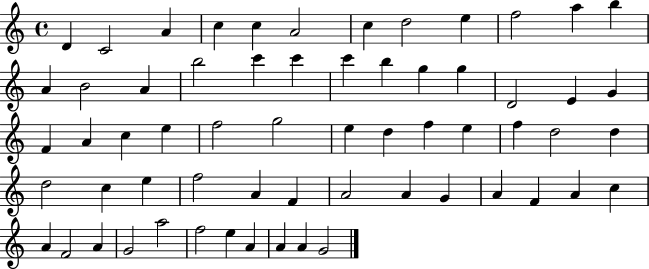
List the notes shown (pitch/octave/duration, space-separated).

D4/q C4/h A4/q C5/q C5/q A4/h C5/q D5/h E5/q F5/h A5/q B5/q A4/q B4/h A4/q B5/h C6/q C6/q C6/q B5/q G5/q G5/q D4/h E4/q G4/q F4/q A4/q C5/q E5/q F5/h G5/h E5/q D5/q F5/q E5/q F5/q D5/h D5/q D5/h C5/q E5/q F5/h A4/q F4/q A4/h A4/q G4/q A4/q F4/q A4/q C5/q A4/q F4/h A4/q G4/h A5/h F5/h E5/q A4/q A4/q A4/q G4/h